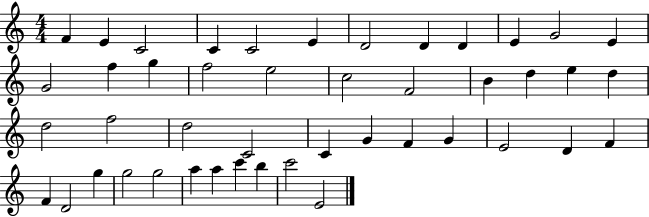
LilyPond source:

{
  \clef treble
  \numericTimeSignature
  \time 4/4
  \key c \major
  f'4 e'4 c'2 | c'4 c'2 e'4 | d'2 d'4 d'4 | e'4 g'2 e'4 | \break g'2 f''4 g''4 | f''2 e''2 | c''2 f'2 | b'4 d''4 e''4 d''4 | \break d''2 f''2 | d''2 c'2 | c'4 g'4 f'4 g'4 | e'2 d'4 f'4 | \break f'4 d'2 g''4 | g''2 g''2 | a''4 a''4 c'''4 b''4 | c'''2 e'2 | \break \bar "|."
}